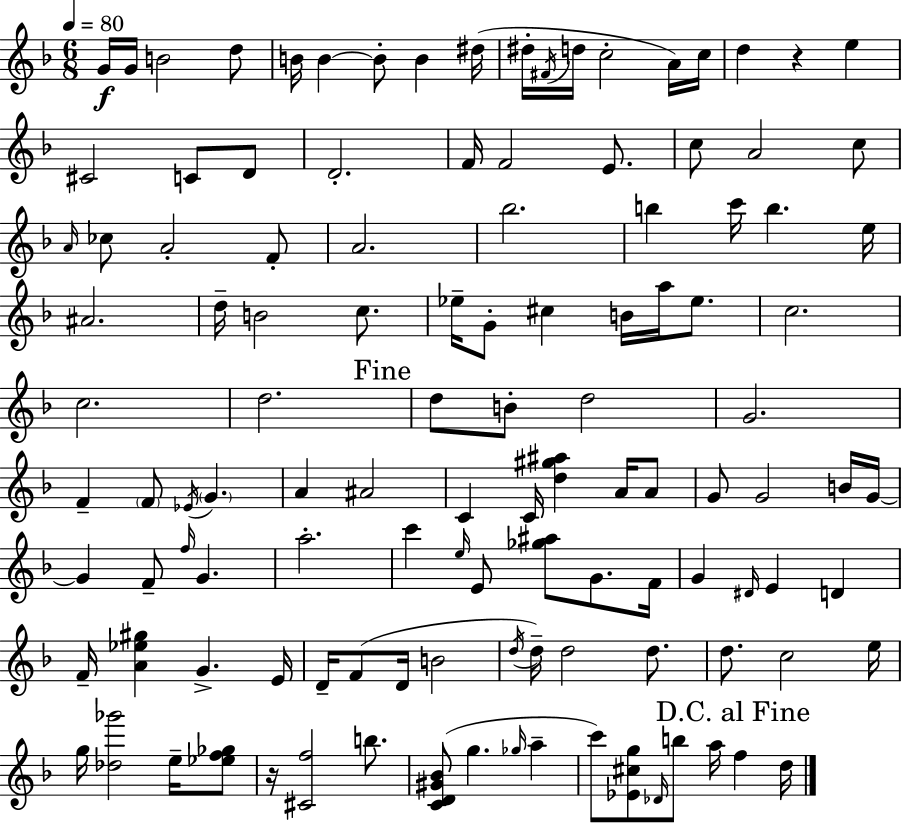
{
  \clef treble
  \numericTimeSignature
  \time 6/8
  \key d \minor
  \tempo 4 = 80
  g'16\f g'16 b'2 d''8 | b'16 b'4~ b'8-. b'4 dis''16( | dis''16-. \acciaccatura { fis'16 } d''16 c''2-. a'16) c''16 | d''4 r4 e''4 | \break cis'2 c'8 d'8 | d'2.-. | f'16 f'2 e'8. | c''8 a'2 c''8 | \break \grace { a'16 } ces''8 a'2-. f'8-. | a'2. | bes''2. | b''4 c'''16 b''4. e''16 | \break ais'2. | d''16-- b'2 c''8. | ees''16-- g'8-. cis''4 b'16 a''16 ees''8. | c''2. | \break c''2. | d''2. | \once \override Score.RehearsalMark.break-visibility = #begin-of-line-invisible \once \override Score.RehearsalMark.self-alignment-X = #RIGHT \mark "Fine" d''8 b'8-. d''2 | g'2. | \break f'4-- \parenthesize f'8 \acciaccatura { ees'16 } \parenthesize g'4. | a'4 ais'2 | c'4 c'16 <d'' gis'' ais''>4 a'16 a'8 | g'8 g'2 b'16 g'16~ | \break g'4 f'8-- \grace { f''16 } g'4. | a''2.-. | c'''4 \grace { e''16 } e'8 <ges'' ais''>8 g'8. f'16 | g'4 \grace { dis'16 } e'4 d'4 | \break f'16-- <a' ees'' gis''>4 g'4.-> e'16 | d'16-- f'8( d'16 b'2 | \acciaccatura { d''16 } d''16--) d''2 d''8. | d''8. c''2 e''16 | \break g''16 <des'' ges'''>2 e''16-- <ees'' f'' ges''>8 | r16 <cis' f''>2 b''8. | <c' d' gis' bes'>8( g''4. \grace { ges''16 } a''4-- | c'''8) <ees' cis'' g''>8 \grace { des'16 } b''8 a''16 f''4 d''16 | \break \once \override Score.RehearsalMark.break-visibility = #begin-of-line-invisible \once \override Score.RehearsalMark.self-alignment-X = #RIGHT \mark "D.C. al Fine" \bar "|."
}